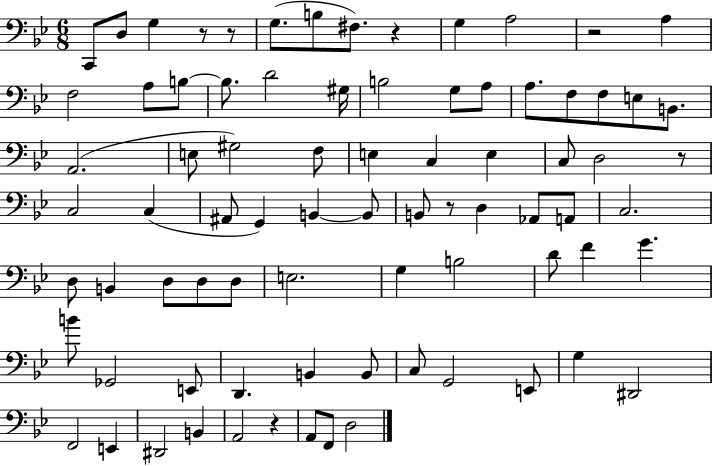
X:1
T:
M:6/8
L:1/8
K:Bb clef=bass
C,, D, G,2 z z | (G,3/2 =B, ^F,3/2) z2 | G,2 A,4 | z4 A,2 |
F,4 A, =B,- | =B,3/2 D4 ^G,/2 | =B,4 G, A, | A,3/2 F, F, =E, =B,,3/2 |
(A,,6 | =E, ^G,4) F, | =E,2 C,2 =E,2 | C, D,4 z |
C,4 (C,2 | ^A,, G,,2) =B,,2- =B,, | =B,, z D,2 _A,, =A,, | C,6 |
D, =B,,2 D, D, D, | =E,6 | G,2 =B,4 | D F2 G3 |
=B _G,,4 =E,, | D,,3 =B,,2 =B,, | C, G,,4 =E,, | G,2 ^D,,4 |
F,,4 =E,,2 | ^D,,4 =B,,2 | A,,4 z2 | A,, F,, D,4 |]